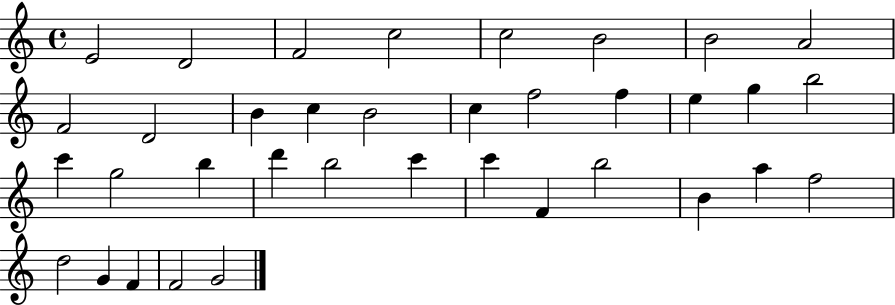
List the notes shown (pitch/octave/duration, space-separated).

E4/h D4/h F4/h C5/h C5/h B4/h B4/h A4/h F4/h D4/h B4/q C5/q B4/h C5/q F5/h F5/q E5/q G5/q B5/h C6/q G5/h B5/q D6/q B5/h C6/q C6/q F4/q B5/h B4/q A5/q F5/h D5/h G4/q F4/q F4/h G4/h